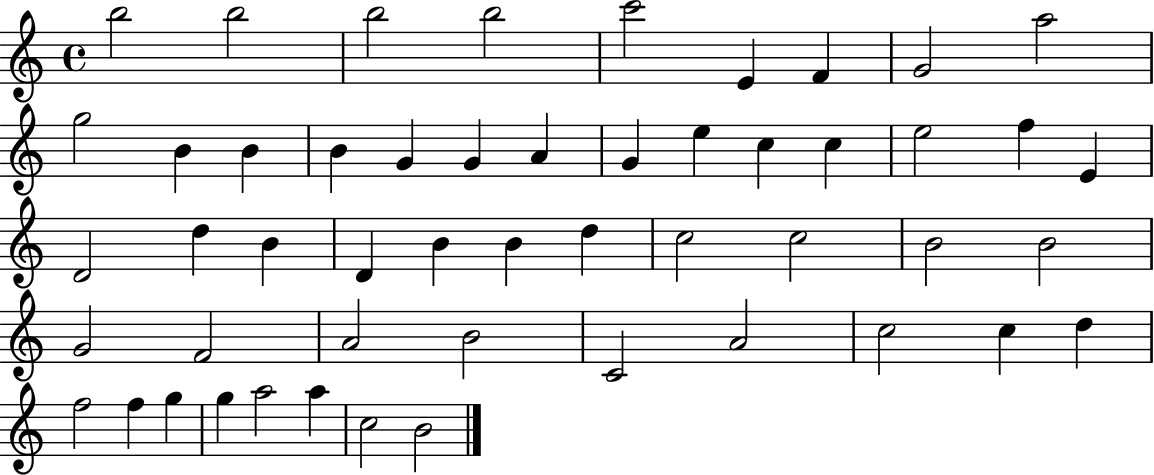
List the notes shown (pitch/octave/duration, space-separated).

B5/h B5/h B5/h B5/h C6/h E4/q F4/q G4/h A5/h G5/h B4/q B4/q B4/q G4/q G4/q A4/q G4/q E5/q C5/q C5/q E5/h F5/q E4/q D4/h D5/q B4/q D4/q B4/q B4/q D5/q C5/h C5/h B4/h B4/h G4/h F4/h A4/h B4/h C4/h A4/h C5/h C5/q D5/q F5/h F5/q G5/q G5/q A5/h A5/q C5/h B4/h